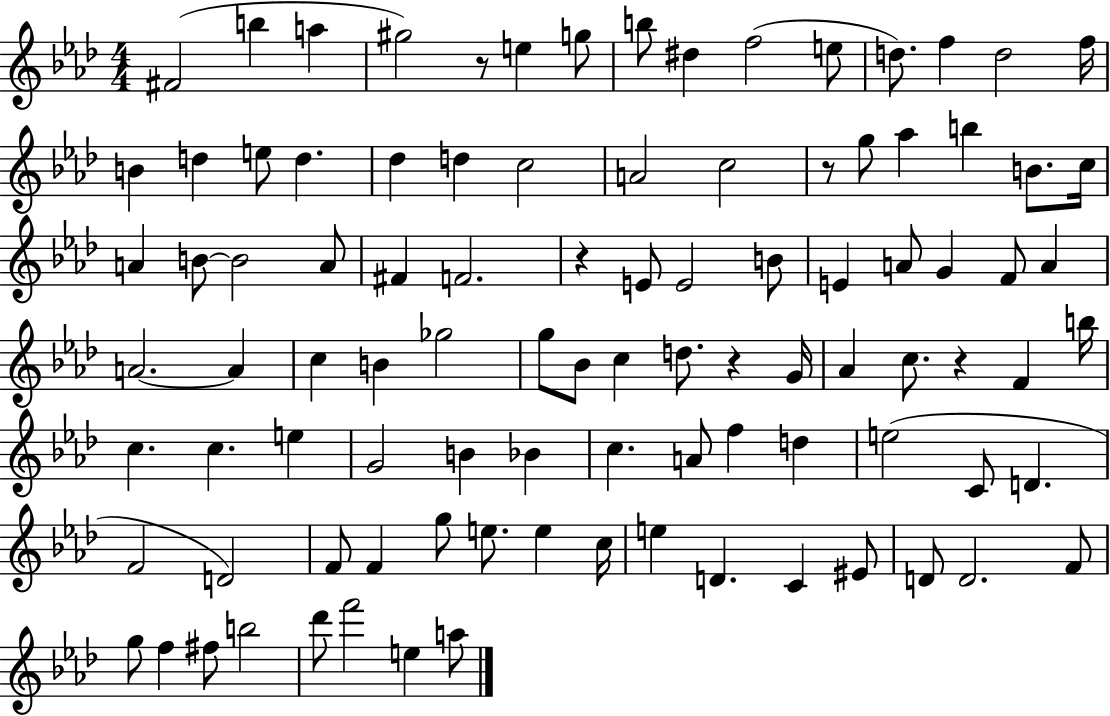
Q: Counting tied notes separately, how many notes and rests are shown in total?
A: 97